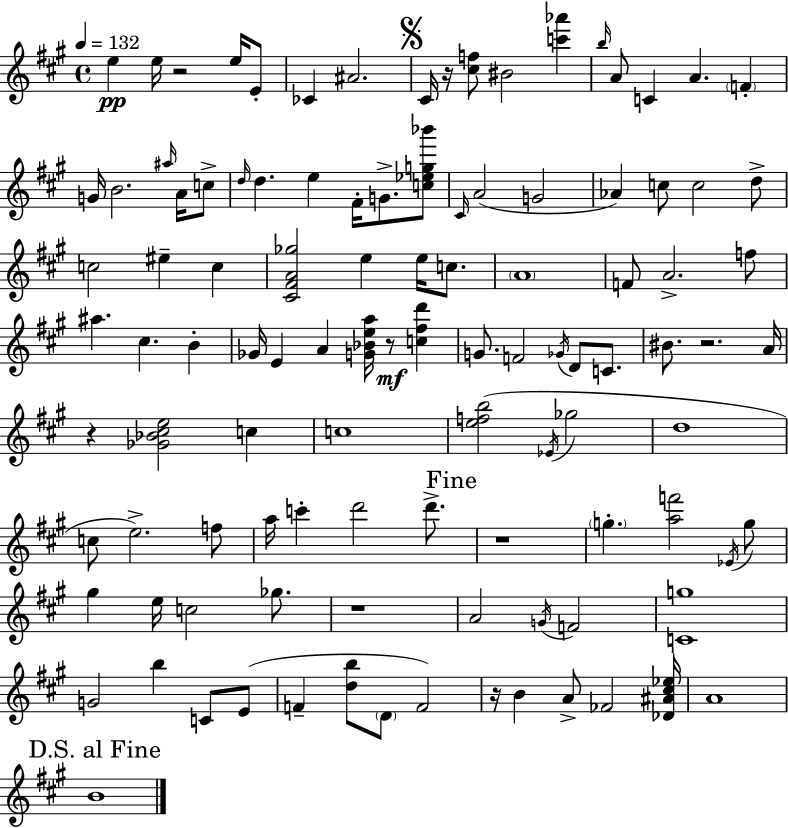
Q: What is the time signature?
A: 4/4